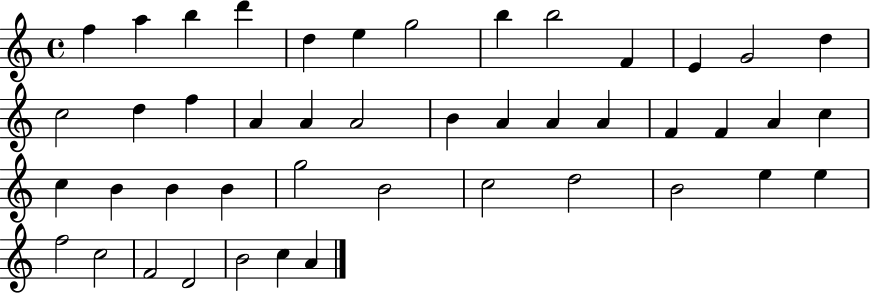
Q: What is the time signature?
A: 4/4